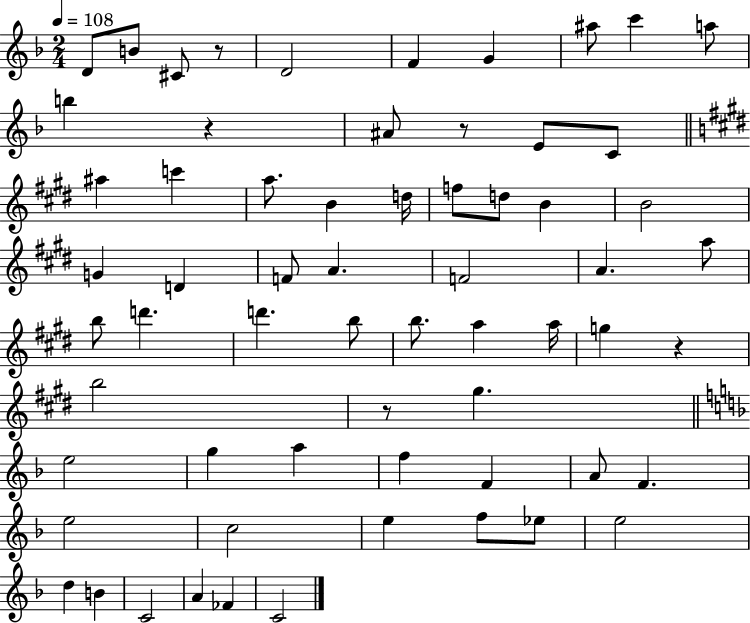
D4/e B4/e C#4/e R/e D4/h F4/q G4/q A#5/e C6/q A5/e B5/q R/q A#4/e R/e E4/e C4/e A#5/q C6/q A5/e. B4/q D5/s F5/e D5/e B4/q B4/h G4/q D4/q F4/e A4/q. F4/h A4/q. A5/e B5/e D6/q. D6/q. B5/e B5/e. A5/q A5/s G5/q R/q B5/h R/e G#5/q. E5/h G5/q A5/q F5/q F4/q A4/e F4/q. E5/h C5/h E5/q F5/e Eb5/e E5/h D5/q B4/q C4/h A4/q Fb4/q C4/h